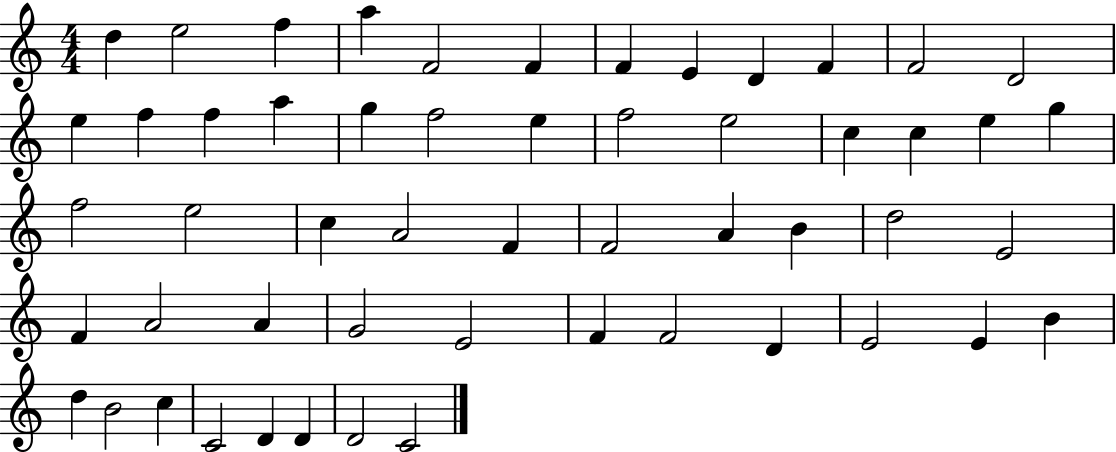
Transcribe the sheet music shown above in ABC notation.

X:1
T:
M:4/4
L:1/8
K:C
d2 e4 f2 | a2 F4 F2 | F2 E2 D2 F2 | F4 D4 |
e2 f2 f2 a2 | g2 f4 e2 | f4 e4 | c2 c2 e2 g2 |
f4 e4 | c2 A4 F2 | F4 A2 B2 | d4 E4 |
F2 A4 A2 | G4 E4 | F2 F4 D2 | E4 E2 B2 |
d2 B4 c2 | C4 D2 D2 | D4 C4 |]